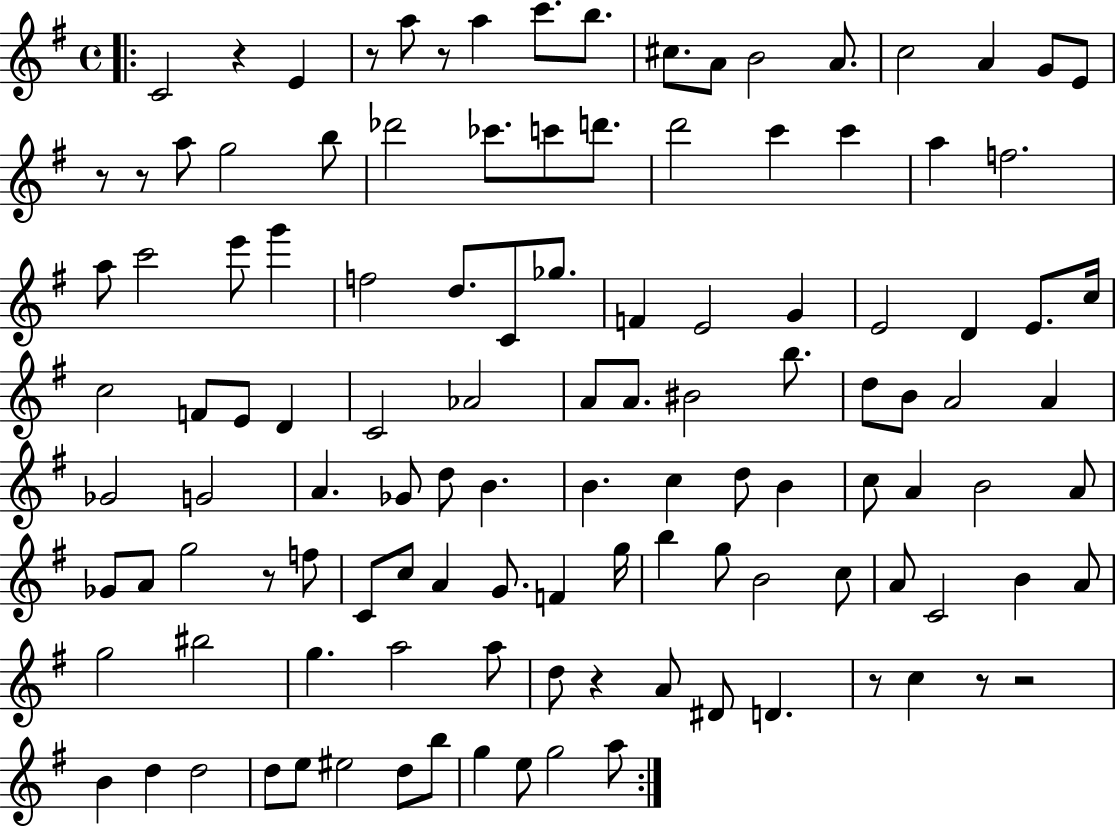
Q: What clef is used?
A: treble